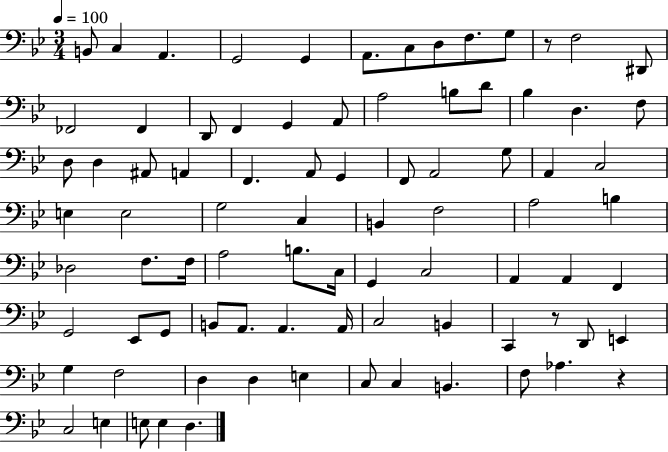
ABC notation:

X:1
T:
M:3/4
L:1/8
Q:1/4=100
K:Bb clef=bass
=B,, C,2 A,,3 | G,,4 G,,2 | A,,3/2 C, D, F,3/2 G, | z F,4 ^D,, |
_F,,4 _F,,2 | D,, F,,2 G,,2 A,, | A,4 =B, D | B,2 D,3 F, |
D, D,2 ^A,, =A,,2 | F,,3 A,, G,,2 | F,, A,,4 G, | A,,2 C,4 |
=E,2 =E,4 | G,4 C,2 | =B,,2 F,4 | A,4 =B,2 |
_D,4 F,3/2 F,/2 | A,4 =B,3/2 C,/2 | G,,2 C,4 | A,,2 A,,2 F,,2 |
G,,4 E,, G,, | =B,, A,,3/2 A,,3 A,,/2 | C,4 =B,,2 | C,,2 z D,, =E,,2 |
G,2 F,4 | D,2 D,2 =E,2 | C, C,2 =B,,3 | F, _A,3 z2 |
C,4 =E,2 | =E, =E,2 D,3 |]